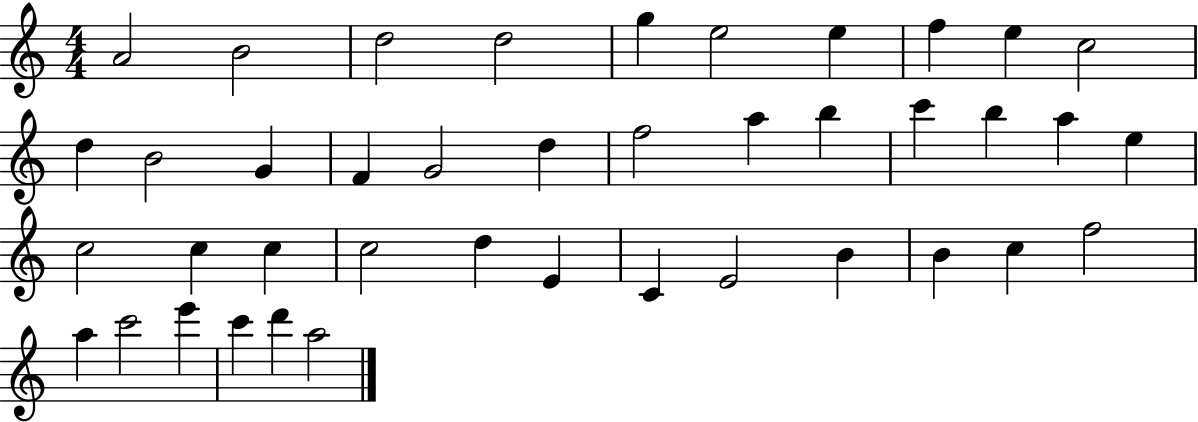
{
  \clef treble
  \numericTimeSignature
  \time 4/4
  \key c \major
  a'2 b'2 | d''2 d''2 | g''4 e''2 e''4 | f''4 e''4 c''2 | \break d''4 b'2 g'4 | f'4 g'2 d''4 | f''2 a''4 b''4 | c'''4 b''4 a''4 e''4 | \break c''2 c''4 c''4 | c''2 d''4 e'4 | c'4 e'2 b'4 | b'4 c''4 f''2 | \break a''4 c'''2 e'''4 | c'''4 d'''4 a''2 | \bar "|."
}